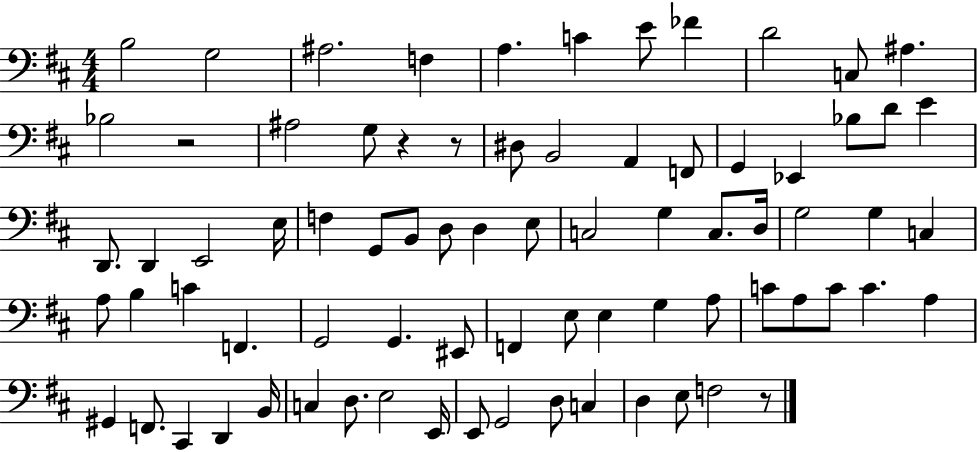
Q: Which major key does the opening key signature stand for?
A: D major